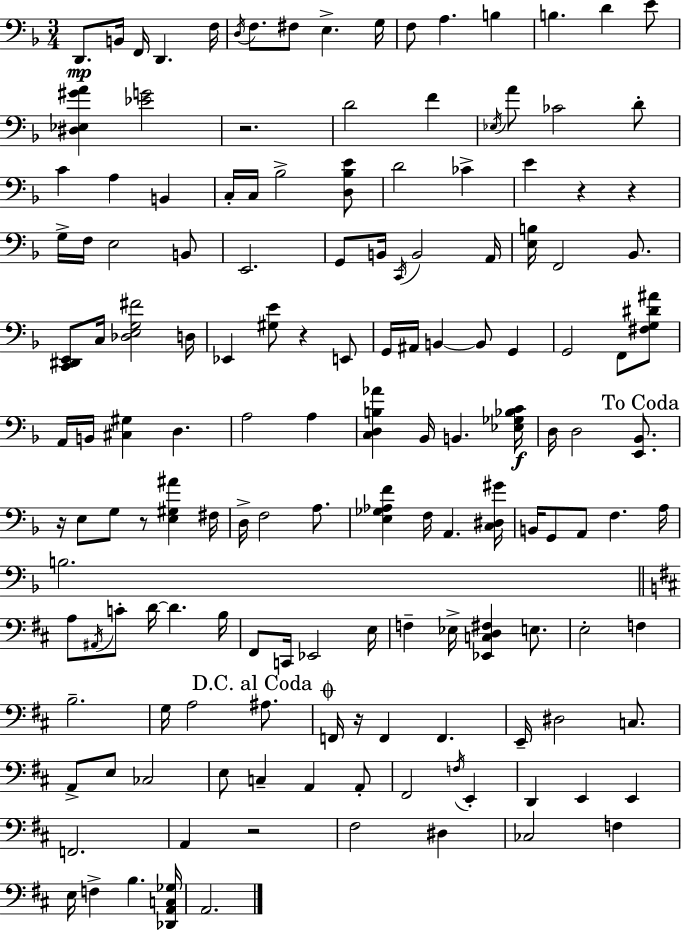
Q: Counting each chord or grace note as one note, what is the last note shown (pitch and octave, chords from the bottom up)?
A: A2